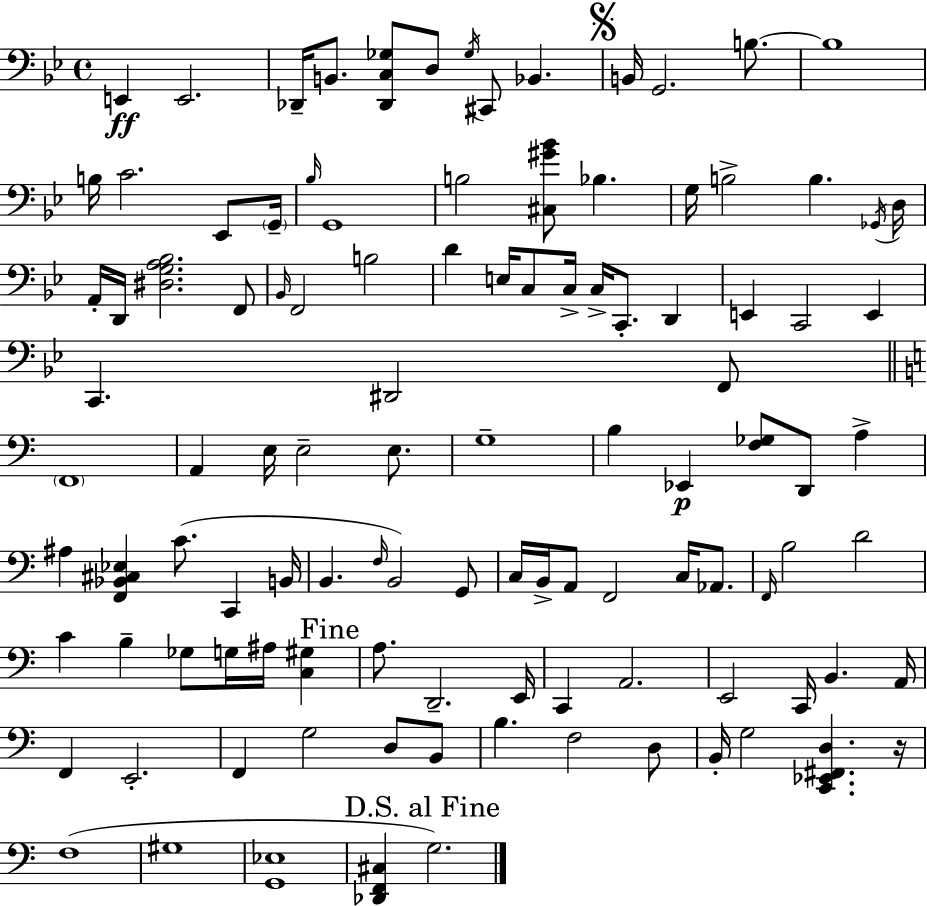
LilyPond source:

{
  \clef bass
  \time 4/4
  \defaultTimeSignature
  \key bes \major
  e,4\ff e,2. | des,16-- b,8. <des, c ges>8 d8 \acciaccatura { ges16 } cis,8 bes,4. | \mark \markup { \musicglyph "scripts.segno" } b,16 g,2. b8.~ | b1 | \break b16 c'2. ees,8 \parenthesize g,16-- | \grace { bes16 } g,1 | b2 <cis gis' bes'>8 bes4. | g16 b2-> b4. \acciaccatura { ges,16 } d16 | \break a,16-. d,16 <dis g a bes>2. f,8 | \grace { bes,16 } f,2 b2 | d'4 e16 c8 c16-> c16-> c,8.-. d,4 | e,4 c,2 e,4 | \break c,4. dis,2 f,8 | \bar "||" \break \key c \major \parenthesize f,1 | a,4 e16 e2-- e8. | g1-- | b4 ees,4\p <f ges>8 d,8 a4-> | \break ais4 <f, bes, cis ees>4 c'8.( c,4 b,16 | b,4. \grace { f16 } b,2) g,8 | c16 b,16-> a,8 f,2 c16 aes,8. | \grace { f,16 } b2 d'2 | \break c'4 b4-- ges8 g16 ais16 <c gis>4 | \once \override Score.RehearsalMark.break-visibility = #begin-of-line-invisible \once \override Score.RehearsalMark.self-alignment-X = #RIGHT \mark "Fine" a8. d,2.-- e,16 | c,4 a,2. | e,2 c,16 b,4. a,16 | \break f,4 e,2.-. | f,4 g2 d8 b,8 | b4. f2 d8 | b,16-. g2 <c, ees, fis, d>4. r16 | \break f1( | gis1 | <g, ees>1 | <des, f, cis>4 g2.) | \break \once \override Score.RehearsalMark.break-visibility = #begin-of-line-invisible \once \override Score.RehearsalMark.self-alignment-X = #RIGHT \mark "D.S. al Fine" \bar "|."
}